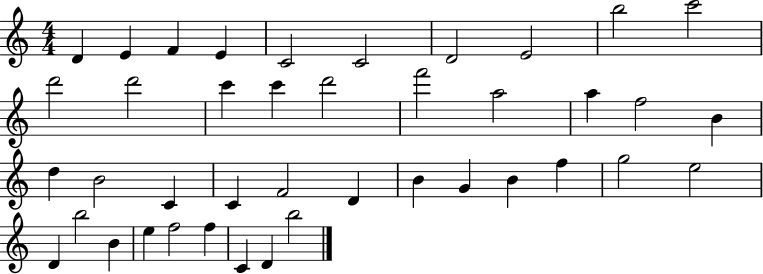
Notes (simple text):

D4/q E4/q F4/q E4/q C4/h C4/h D4/h E4/h B5/h C6/h D6/h D6/h C6/q C6/q D6/h F6/h A5/h A5/q F5/h B4/q D5/q B4/h C4/q C4/q F4/h D4/q B4/q G4/q B4/q F5/q G5/h E5/h D4/q B5/h B4/q E5/q F5/h F5/q C4/q D4/q B5/h